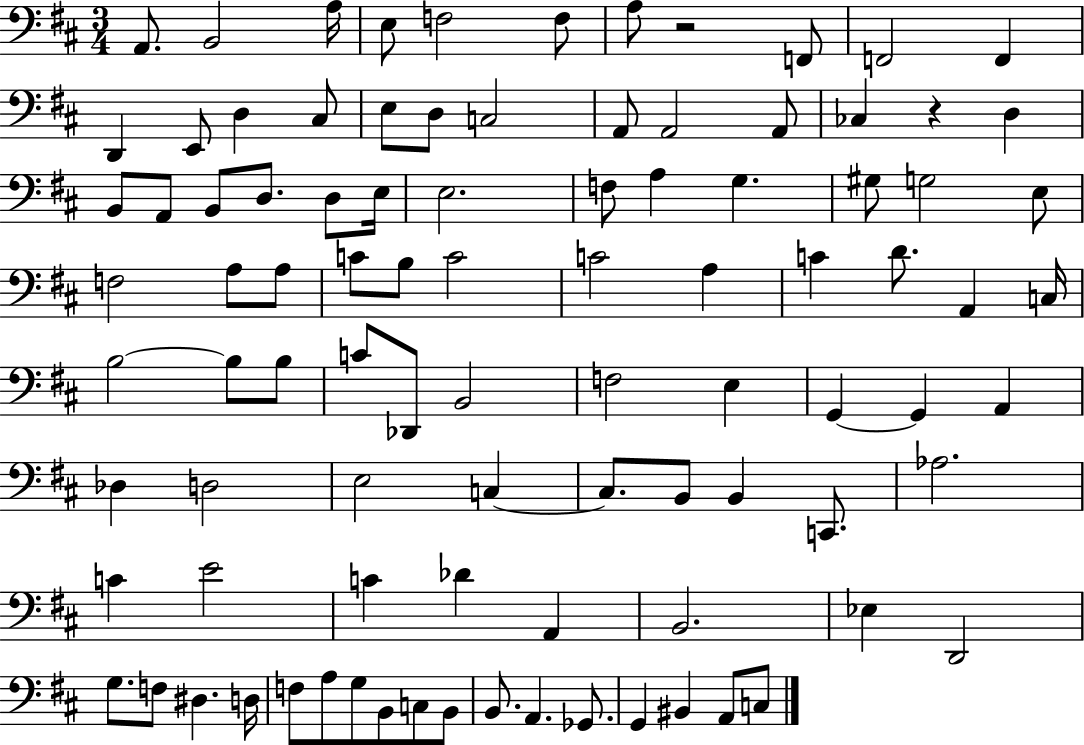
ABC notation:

X:1
T:
M:3/4
L:1/8
K:D clef=bass
A,,3/2 B,,4 A,/2 | E, =F,4 =F, | A, z4 =F,, | =F,,4 =F,,2 |
D,,2 E,, D,2 C, | E, D, =C,4 | A,, A,,4 A,, | _C,2 z2 D,2 |
B,, A,, B,, D,3/2 D, E,/2 | E,6 | =F, A,2 G,3 | ^G, =G,4 E, |
=F,4 A, A, | =C B, =C4 | =C4 A,2 | =C2 D3/2 A,,2 =C,/2 |
B,4- B, B, | =C _D,, B,,4 | =F,4 E,2 | G,,2- G,,2 A,,2 |
_D,2 =D,4 | E,4 =C,2- | =C,3/2 B,, B,,2 =C,,3/2 | _A,6 |
=C2 E4 | =C2 _D2 A,,2 | B,,6 | _E,2 D,,4 |
G,3/2 =F, ^D,3 =D,/2 | =F, A, G, B,, =C, B,, | B,,3/2 A,,3 _G,,3/2 | G,,2 ^B,,2 A,, =C, |]